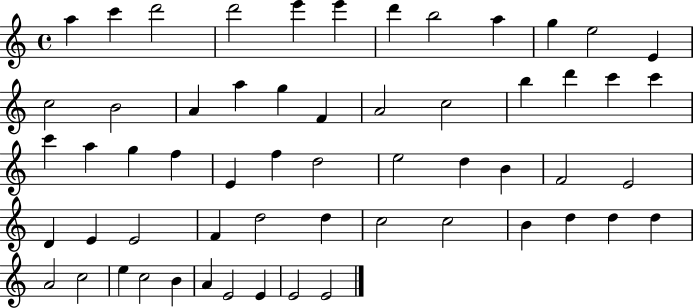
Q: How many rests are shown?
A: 0